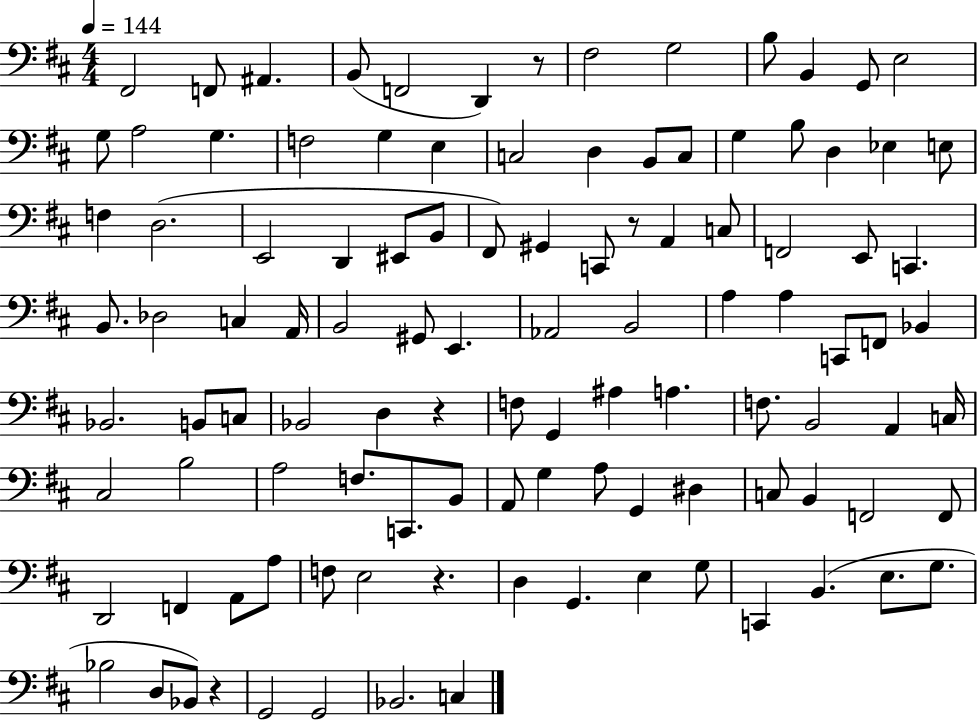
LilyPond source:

{
  \clef bass
  \numericTimeSignature
  \time 4/4
  \key d \major
  \tempo 4 = 144
  fis,2 f,8 ais,4. | b,8( f,2 d,4) r8 | fis2 g2 | b8 b,4 g,8 e2 | \break g8 a2 g4. | f2 g4 e4 | c2 d4 b,8 c8 | g4 b8 d4 ees4 e8 | \break f4 d2.( | e,2 d,4 eis,8 b,8 | fis,8) gis,4 c,8 r8 a,4 c8 | f,2 e,8 c,4. | \break b,8. des2 c4 a,16 | b,2 gis,8 e,4. | aes,2 b,2 | a4 a4 c,8 f,8 bes,4 | \break bes,2. b,8 c8 | bes,2 d4 r4 | f8 g,4 ais4 a4. | f8. b,2 a,4 c16 | \break cis2 b2 | a2 f8. c,8. b,8 | a,8 g4 a8 g,4 dis4 | c8 b,4 f,2 f,8 | \break d,2 f,4 a,8 a8 | f8 e2 r4. | d4 g,4. e4 g8 | c,4 b,4.( e8. g8. | \break bes2 d8 bes,8) r4 | g,2 g,2 | bes,2. c4 | \bar "|."
}